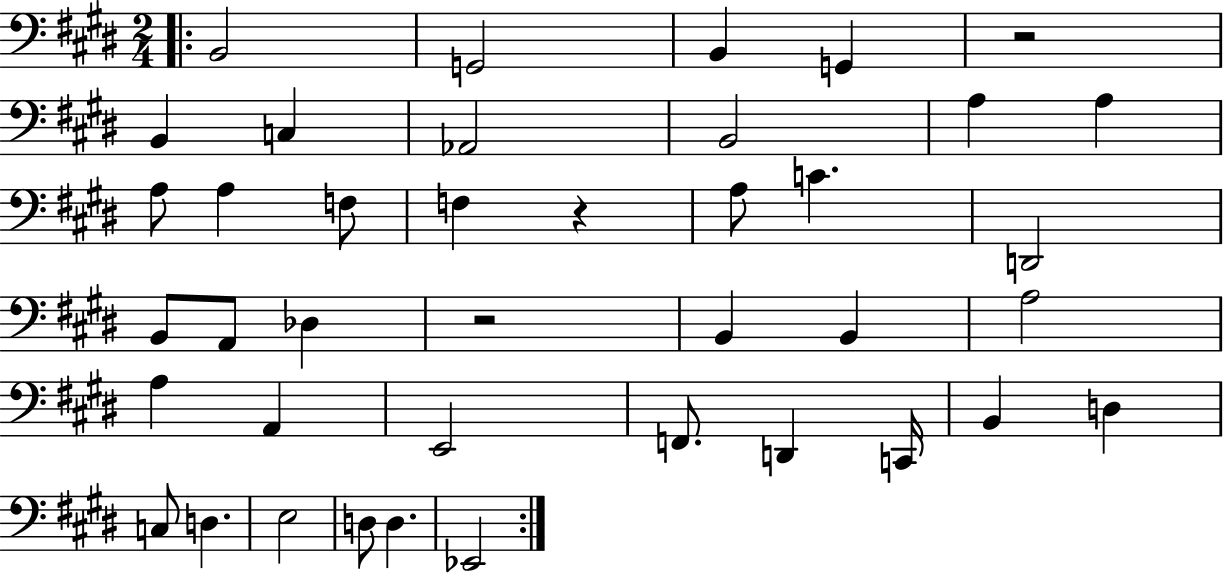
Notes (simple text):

B2/h G2/h B2/q G2/q R/h B2/q C3/q Ab2/h B2/h A3/q A3/q A3/e A3/q F3/e F3/q R/q A3/e C4/q. D2/h B2/e A2/e Db3/q R/h B2/q B2/q A3/h A3/q A2/q E2/h F2/e. D2/q C2/s B2/q D3/q C3/e D3/q. E3/h D3/e D3/q. Eb2/h